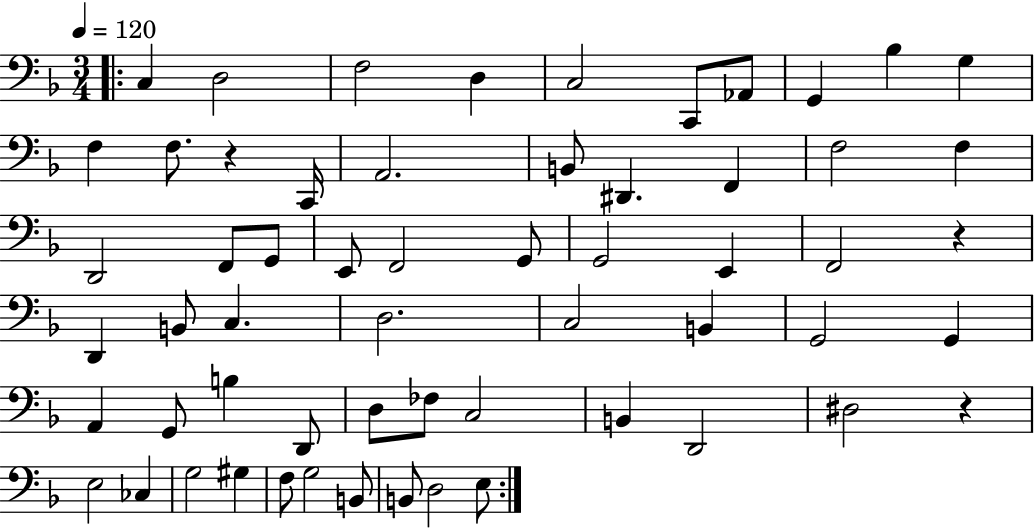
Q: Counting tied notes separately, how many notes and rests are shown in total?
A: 59